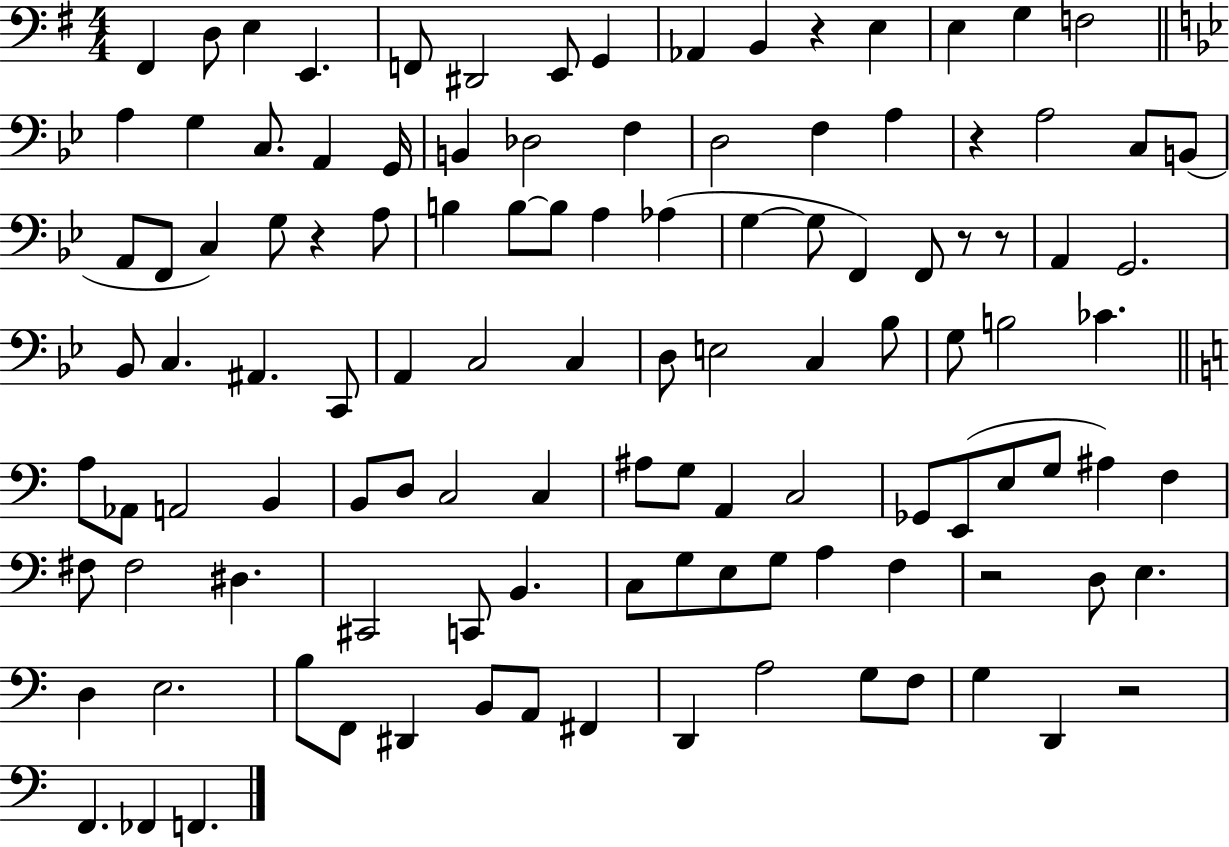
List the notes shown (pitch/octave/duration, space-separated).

F#2/q D3/e E3/q E2/q. F2/e D#2/h E2/e G2/q Ab2/q B2/q R/q E3/q E3/q G3/q F3/h A3/q G3/q C3/e. A2/q G2/s B2/q Db3/h F3/q D3/h F3/q A3/q R/q A3/h C3/e B2/e A2/e F2/e C3/q G3/e R/q A3/e B3/q B3/e B3/e A3/q Ab3/q G3/q G3/e F2/q F2/e R/e R/e A2/q G2/h. Bb2/e C3/q. A#2/q. C2/e A2/q C3/h C3/q D3/e E3/h C3/q Bb3/e G3/e B3/h Cb4/q. A3/e Ab2/e A2/h B2/q B2/e D3/e C3/h C3/q A#3/e G3/e A2/q C3/h Gb2/e E2/e E3/e G3/e A#3/q F3/q F#3/e F#3/h D#3/q. C#2/h C2/e B2/q. C3/e G3/e E3/e G3/e A3/q F3/q R/h D3/e E3/q. D3/q E3/h. B3/e F2/e D#2/q B2/e A2/e F#2/q D2/q A3/h G3/e F3/e G3/q D2/q R/h F2/q. Fb2/q F2/q.